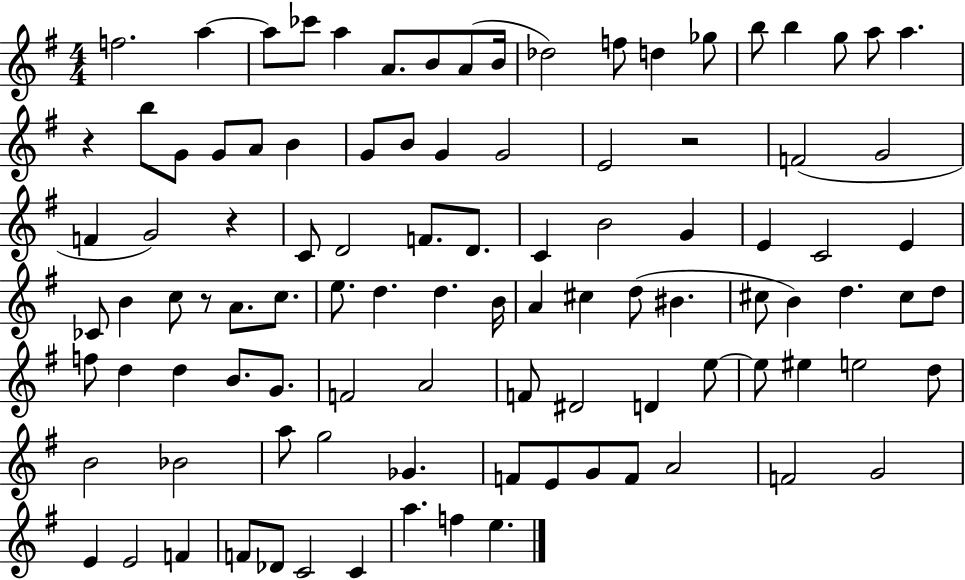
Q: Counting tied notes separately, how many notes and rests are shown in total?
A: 101